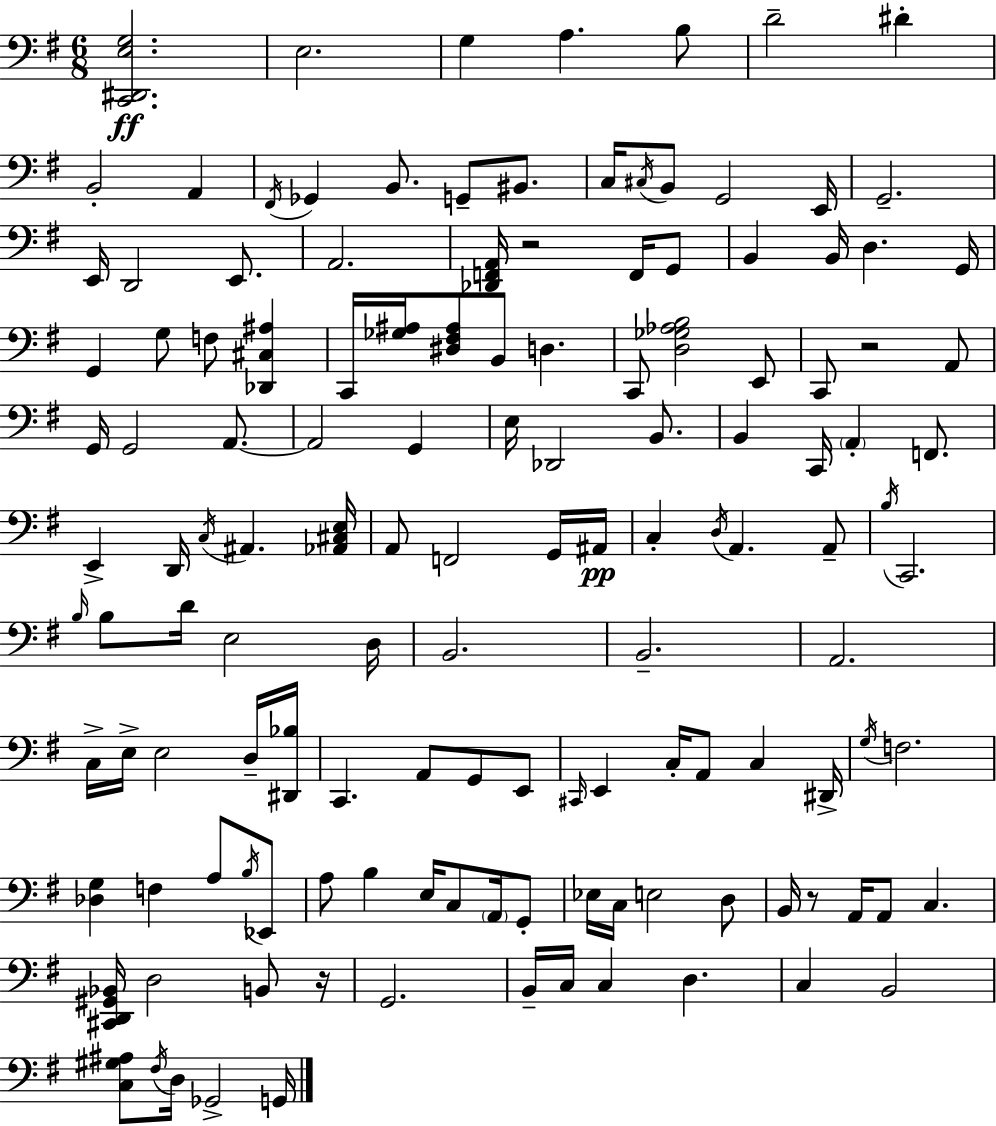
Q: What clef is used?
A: bass